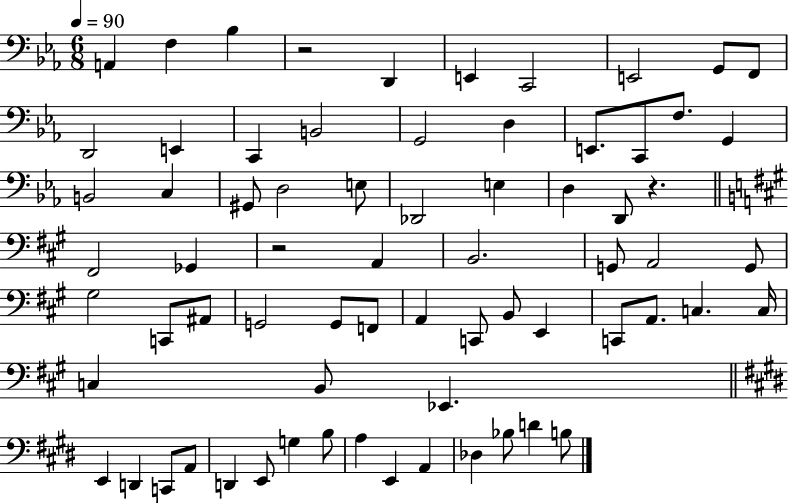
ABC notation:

X:1
T:
M:6/8
L:1/8
Q:1/4=90
K:Eb clef=bass
=A,,2 F,2 B,2 | z4 D,,2 | =E,,2 C,,4 | =E,,4 G,, F,, |
D,,4 =E,,2 | C,,2 =B,,4 | G,,4 D,2 | =E,,3/2 C,, F,3/2 G,,2 |
=B,,4 C,2 | ^G,, D,4 =E, | _D,,4 =E,2 | D,2 D,, z3 ||
K:A clef=bass
F,,4 _G,,2 | z4 A,,2 | B,,6 | =G,, A,,4 =G,, |
G,4 =C,, ^A,, | =G,,4 =G,, =F,, | A,,2 =C,, B,, E,,2 | =C,, A,,3/2 =C,3 =C,/2 |
=C,2 B,, _E,,3 ||
K:E clef=bass
E,,2 =D,,2 =C,, A,, | =D,,2 E,, =G,2 B, | A,2 E,,2 A,,2 | _D,2 _B, =D2 =B, |]